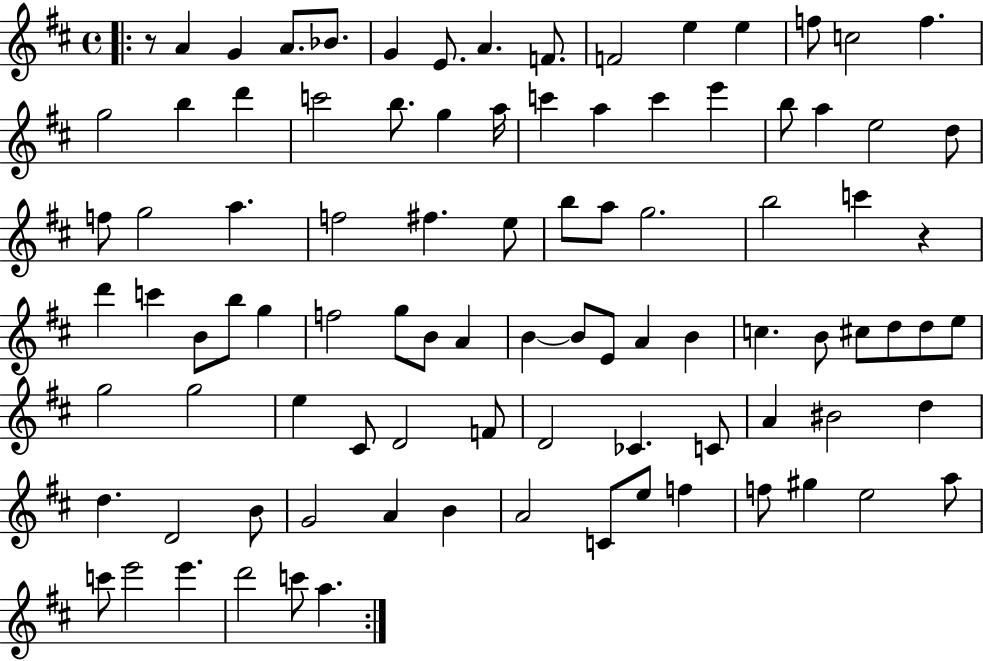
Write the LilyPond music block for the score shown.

{
  \clef treble
  \time 4/4
  \defaultTimeSignature
  \key d \major
  \repeat volta 2 { \bar ".|:" r8 a'4 g'4 a'8. bes'8. | g'4 e'8. a'4. f'8. | f'2 e''4 e''4 | f''8 c''2 f''4. | \break g''2 b''4 d'''4 | c'''2 b''8. g''4 a''16 | c'''4 a''4 c'''4 e'''4 | b''8 a''4 e''2 d''8 | \break f''8 g''2 a''4. | f''2 fis''4. e''8 | b''8 a''8 g''2. | b''2 c'''4 r4 | \break d'''4 c'''4 b'8 b''8 g''4 | f''2 g''8 b'8 a'4 | b'4~ b'8 e'8 a'4 b'4 | c''4. b'8 cis''8 d''8 d''8 e''8 | \break g''2 g''2 | e''4 cis'8 d'2 f'8 | d'2 ces'4. c'8 | a'4 bis'2 d''4 | \break d''4. d'2 b'8 | g'2 a'4 b'4 | a'2 c'8 e''8 f''4 | f''8 gis''4 e''2 a''8 | \break c'''8 e'''2 e'''4. | d'''2 c'''8 a''4. | }
}